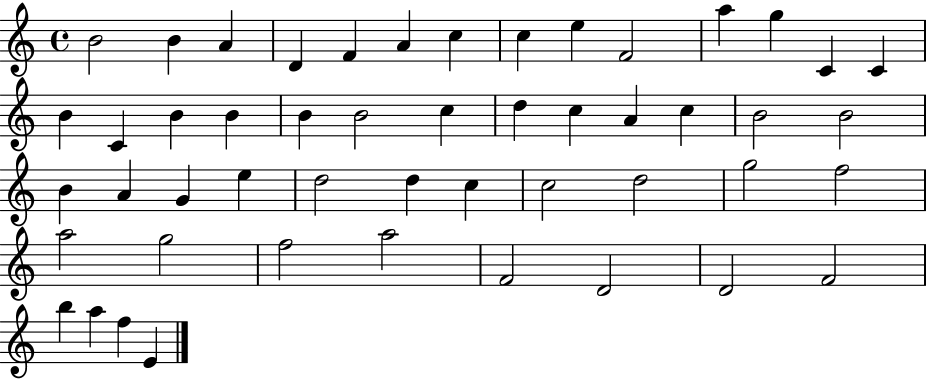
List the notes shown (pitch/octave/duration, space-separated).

B4/h B4/q A4/q D4/q F4/q A4/q C5/q C5/q E5/q F4/h A5/q G5/q C4/q C4/q B4/q C4/q B4/q B4/q B4/q B4/h C5/q D5/q C5/q A4/q C5/q B4/h B4/h B4/q A4/q G4/q E5/q D5/h D5/q C5/q C5/h D5/h G5/h F5/h A5/h G5/h F5/h A5/h F4/h D4/h D4/h F4/h B5/q A5/q F5/q E4/q